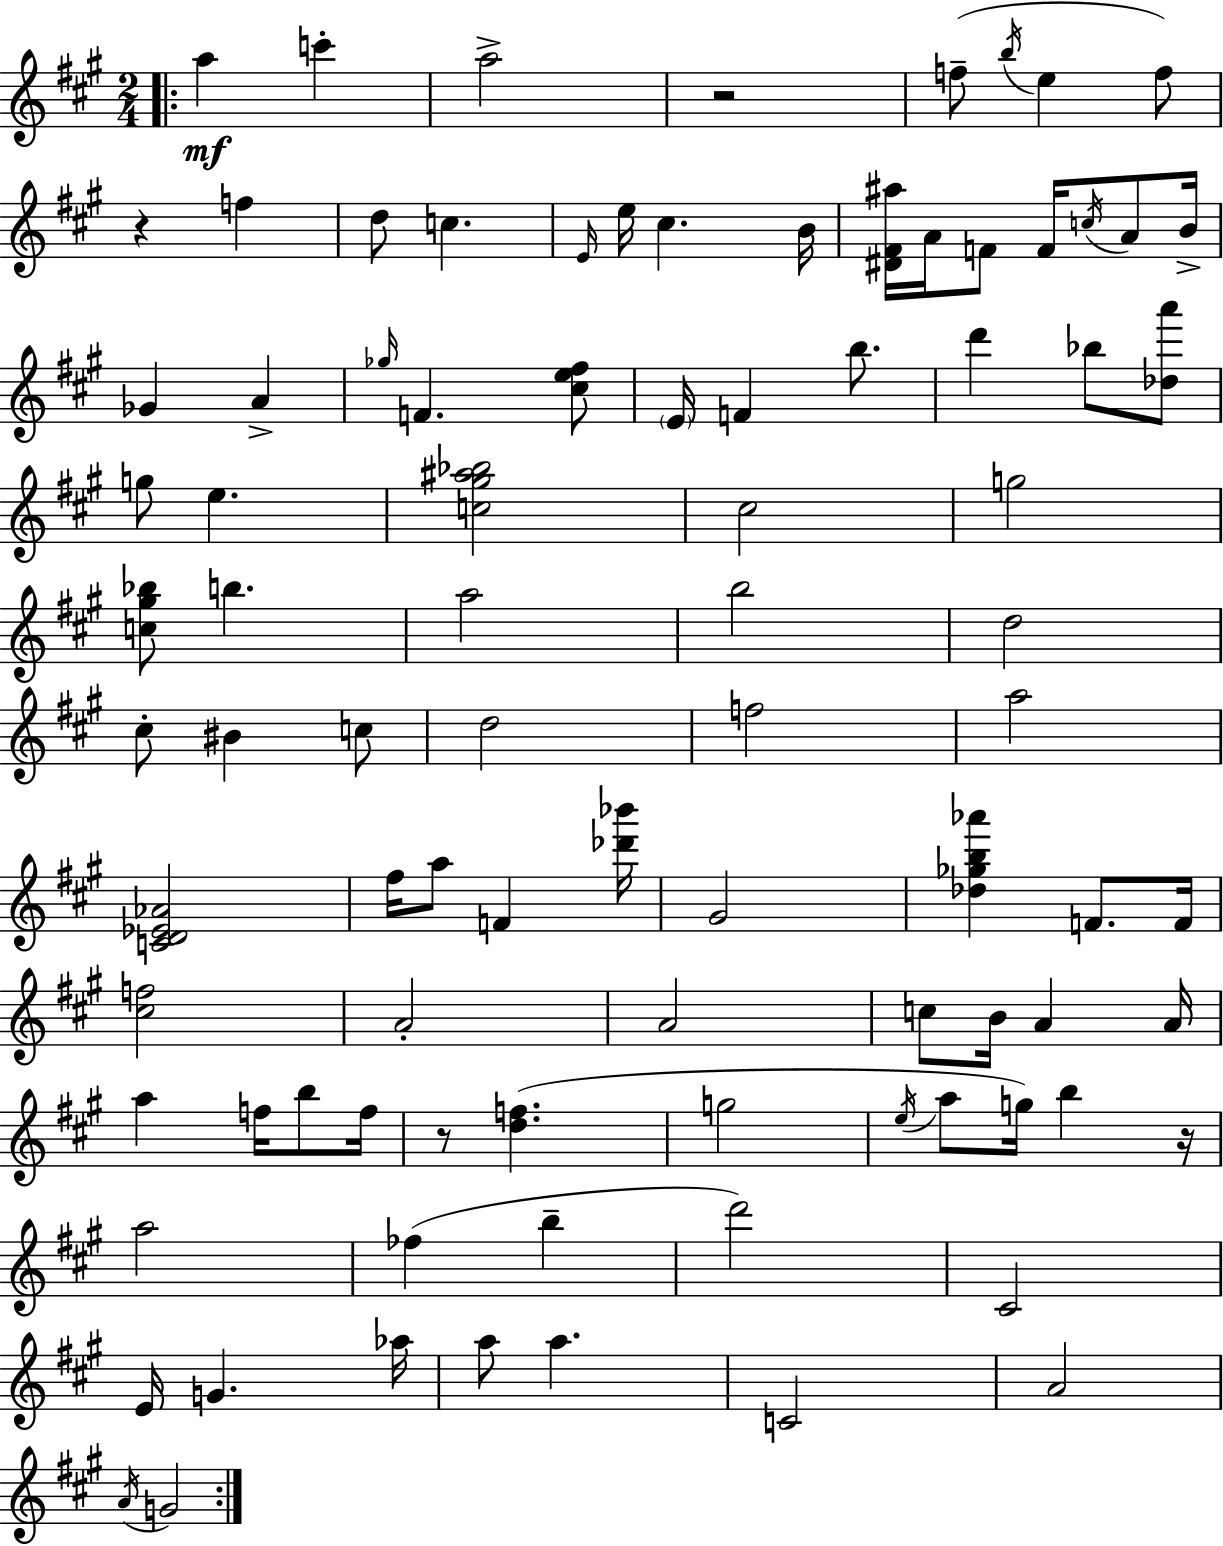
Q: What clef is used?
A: treble